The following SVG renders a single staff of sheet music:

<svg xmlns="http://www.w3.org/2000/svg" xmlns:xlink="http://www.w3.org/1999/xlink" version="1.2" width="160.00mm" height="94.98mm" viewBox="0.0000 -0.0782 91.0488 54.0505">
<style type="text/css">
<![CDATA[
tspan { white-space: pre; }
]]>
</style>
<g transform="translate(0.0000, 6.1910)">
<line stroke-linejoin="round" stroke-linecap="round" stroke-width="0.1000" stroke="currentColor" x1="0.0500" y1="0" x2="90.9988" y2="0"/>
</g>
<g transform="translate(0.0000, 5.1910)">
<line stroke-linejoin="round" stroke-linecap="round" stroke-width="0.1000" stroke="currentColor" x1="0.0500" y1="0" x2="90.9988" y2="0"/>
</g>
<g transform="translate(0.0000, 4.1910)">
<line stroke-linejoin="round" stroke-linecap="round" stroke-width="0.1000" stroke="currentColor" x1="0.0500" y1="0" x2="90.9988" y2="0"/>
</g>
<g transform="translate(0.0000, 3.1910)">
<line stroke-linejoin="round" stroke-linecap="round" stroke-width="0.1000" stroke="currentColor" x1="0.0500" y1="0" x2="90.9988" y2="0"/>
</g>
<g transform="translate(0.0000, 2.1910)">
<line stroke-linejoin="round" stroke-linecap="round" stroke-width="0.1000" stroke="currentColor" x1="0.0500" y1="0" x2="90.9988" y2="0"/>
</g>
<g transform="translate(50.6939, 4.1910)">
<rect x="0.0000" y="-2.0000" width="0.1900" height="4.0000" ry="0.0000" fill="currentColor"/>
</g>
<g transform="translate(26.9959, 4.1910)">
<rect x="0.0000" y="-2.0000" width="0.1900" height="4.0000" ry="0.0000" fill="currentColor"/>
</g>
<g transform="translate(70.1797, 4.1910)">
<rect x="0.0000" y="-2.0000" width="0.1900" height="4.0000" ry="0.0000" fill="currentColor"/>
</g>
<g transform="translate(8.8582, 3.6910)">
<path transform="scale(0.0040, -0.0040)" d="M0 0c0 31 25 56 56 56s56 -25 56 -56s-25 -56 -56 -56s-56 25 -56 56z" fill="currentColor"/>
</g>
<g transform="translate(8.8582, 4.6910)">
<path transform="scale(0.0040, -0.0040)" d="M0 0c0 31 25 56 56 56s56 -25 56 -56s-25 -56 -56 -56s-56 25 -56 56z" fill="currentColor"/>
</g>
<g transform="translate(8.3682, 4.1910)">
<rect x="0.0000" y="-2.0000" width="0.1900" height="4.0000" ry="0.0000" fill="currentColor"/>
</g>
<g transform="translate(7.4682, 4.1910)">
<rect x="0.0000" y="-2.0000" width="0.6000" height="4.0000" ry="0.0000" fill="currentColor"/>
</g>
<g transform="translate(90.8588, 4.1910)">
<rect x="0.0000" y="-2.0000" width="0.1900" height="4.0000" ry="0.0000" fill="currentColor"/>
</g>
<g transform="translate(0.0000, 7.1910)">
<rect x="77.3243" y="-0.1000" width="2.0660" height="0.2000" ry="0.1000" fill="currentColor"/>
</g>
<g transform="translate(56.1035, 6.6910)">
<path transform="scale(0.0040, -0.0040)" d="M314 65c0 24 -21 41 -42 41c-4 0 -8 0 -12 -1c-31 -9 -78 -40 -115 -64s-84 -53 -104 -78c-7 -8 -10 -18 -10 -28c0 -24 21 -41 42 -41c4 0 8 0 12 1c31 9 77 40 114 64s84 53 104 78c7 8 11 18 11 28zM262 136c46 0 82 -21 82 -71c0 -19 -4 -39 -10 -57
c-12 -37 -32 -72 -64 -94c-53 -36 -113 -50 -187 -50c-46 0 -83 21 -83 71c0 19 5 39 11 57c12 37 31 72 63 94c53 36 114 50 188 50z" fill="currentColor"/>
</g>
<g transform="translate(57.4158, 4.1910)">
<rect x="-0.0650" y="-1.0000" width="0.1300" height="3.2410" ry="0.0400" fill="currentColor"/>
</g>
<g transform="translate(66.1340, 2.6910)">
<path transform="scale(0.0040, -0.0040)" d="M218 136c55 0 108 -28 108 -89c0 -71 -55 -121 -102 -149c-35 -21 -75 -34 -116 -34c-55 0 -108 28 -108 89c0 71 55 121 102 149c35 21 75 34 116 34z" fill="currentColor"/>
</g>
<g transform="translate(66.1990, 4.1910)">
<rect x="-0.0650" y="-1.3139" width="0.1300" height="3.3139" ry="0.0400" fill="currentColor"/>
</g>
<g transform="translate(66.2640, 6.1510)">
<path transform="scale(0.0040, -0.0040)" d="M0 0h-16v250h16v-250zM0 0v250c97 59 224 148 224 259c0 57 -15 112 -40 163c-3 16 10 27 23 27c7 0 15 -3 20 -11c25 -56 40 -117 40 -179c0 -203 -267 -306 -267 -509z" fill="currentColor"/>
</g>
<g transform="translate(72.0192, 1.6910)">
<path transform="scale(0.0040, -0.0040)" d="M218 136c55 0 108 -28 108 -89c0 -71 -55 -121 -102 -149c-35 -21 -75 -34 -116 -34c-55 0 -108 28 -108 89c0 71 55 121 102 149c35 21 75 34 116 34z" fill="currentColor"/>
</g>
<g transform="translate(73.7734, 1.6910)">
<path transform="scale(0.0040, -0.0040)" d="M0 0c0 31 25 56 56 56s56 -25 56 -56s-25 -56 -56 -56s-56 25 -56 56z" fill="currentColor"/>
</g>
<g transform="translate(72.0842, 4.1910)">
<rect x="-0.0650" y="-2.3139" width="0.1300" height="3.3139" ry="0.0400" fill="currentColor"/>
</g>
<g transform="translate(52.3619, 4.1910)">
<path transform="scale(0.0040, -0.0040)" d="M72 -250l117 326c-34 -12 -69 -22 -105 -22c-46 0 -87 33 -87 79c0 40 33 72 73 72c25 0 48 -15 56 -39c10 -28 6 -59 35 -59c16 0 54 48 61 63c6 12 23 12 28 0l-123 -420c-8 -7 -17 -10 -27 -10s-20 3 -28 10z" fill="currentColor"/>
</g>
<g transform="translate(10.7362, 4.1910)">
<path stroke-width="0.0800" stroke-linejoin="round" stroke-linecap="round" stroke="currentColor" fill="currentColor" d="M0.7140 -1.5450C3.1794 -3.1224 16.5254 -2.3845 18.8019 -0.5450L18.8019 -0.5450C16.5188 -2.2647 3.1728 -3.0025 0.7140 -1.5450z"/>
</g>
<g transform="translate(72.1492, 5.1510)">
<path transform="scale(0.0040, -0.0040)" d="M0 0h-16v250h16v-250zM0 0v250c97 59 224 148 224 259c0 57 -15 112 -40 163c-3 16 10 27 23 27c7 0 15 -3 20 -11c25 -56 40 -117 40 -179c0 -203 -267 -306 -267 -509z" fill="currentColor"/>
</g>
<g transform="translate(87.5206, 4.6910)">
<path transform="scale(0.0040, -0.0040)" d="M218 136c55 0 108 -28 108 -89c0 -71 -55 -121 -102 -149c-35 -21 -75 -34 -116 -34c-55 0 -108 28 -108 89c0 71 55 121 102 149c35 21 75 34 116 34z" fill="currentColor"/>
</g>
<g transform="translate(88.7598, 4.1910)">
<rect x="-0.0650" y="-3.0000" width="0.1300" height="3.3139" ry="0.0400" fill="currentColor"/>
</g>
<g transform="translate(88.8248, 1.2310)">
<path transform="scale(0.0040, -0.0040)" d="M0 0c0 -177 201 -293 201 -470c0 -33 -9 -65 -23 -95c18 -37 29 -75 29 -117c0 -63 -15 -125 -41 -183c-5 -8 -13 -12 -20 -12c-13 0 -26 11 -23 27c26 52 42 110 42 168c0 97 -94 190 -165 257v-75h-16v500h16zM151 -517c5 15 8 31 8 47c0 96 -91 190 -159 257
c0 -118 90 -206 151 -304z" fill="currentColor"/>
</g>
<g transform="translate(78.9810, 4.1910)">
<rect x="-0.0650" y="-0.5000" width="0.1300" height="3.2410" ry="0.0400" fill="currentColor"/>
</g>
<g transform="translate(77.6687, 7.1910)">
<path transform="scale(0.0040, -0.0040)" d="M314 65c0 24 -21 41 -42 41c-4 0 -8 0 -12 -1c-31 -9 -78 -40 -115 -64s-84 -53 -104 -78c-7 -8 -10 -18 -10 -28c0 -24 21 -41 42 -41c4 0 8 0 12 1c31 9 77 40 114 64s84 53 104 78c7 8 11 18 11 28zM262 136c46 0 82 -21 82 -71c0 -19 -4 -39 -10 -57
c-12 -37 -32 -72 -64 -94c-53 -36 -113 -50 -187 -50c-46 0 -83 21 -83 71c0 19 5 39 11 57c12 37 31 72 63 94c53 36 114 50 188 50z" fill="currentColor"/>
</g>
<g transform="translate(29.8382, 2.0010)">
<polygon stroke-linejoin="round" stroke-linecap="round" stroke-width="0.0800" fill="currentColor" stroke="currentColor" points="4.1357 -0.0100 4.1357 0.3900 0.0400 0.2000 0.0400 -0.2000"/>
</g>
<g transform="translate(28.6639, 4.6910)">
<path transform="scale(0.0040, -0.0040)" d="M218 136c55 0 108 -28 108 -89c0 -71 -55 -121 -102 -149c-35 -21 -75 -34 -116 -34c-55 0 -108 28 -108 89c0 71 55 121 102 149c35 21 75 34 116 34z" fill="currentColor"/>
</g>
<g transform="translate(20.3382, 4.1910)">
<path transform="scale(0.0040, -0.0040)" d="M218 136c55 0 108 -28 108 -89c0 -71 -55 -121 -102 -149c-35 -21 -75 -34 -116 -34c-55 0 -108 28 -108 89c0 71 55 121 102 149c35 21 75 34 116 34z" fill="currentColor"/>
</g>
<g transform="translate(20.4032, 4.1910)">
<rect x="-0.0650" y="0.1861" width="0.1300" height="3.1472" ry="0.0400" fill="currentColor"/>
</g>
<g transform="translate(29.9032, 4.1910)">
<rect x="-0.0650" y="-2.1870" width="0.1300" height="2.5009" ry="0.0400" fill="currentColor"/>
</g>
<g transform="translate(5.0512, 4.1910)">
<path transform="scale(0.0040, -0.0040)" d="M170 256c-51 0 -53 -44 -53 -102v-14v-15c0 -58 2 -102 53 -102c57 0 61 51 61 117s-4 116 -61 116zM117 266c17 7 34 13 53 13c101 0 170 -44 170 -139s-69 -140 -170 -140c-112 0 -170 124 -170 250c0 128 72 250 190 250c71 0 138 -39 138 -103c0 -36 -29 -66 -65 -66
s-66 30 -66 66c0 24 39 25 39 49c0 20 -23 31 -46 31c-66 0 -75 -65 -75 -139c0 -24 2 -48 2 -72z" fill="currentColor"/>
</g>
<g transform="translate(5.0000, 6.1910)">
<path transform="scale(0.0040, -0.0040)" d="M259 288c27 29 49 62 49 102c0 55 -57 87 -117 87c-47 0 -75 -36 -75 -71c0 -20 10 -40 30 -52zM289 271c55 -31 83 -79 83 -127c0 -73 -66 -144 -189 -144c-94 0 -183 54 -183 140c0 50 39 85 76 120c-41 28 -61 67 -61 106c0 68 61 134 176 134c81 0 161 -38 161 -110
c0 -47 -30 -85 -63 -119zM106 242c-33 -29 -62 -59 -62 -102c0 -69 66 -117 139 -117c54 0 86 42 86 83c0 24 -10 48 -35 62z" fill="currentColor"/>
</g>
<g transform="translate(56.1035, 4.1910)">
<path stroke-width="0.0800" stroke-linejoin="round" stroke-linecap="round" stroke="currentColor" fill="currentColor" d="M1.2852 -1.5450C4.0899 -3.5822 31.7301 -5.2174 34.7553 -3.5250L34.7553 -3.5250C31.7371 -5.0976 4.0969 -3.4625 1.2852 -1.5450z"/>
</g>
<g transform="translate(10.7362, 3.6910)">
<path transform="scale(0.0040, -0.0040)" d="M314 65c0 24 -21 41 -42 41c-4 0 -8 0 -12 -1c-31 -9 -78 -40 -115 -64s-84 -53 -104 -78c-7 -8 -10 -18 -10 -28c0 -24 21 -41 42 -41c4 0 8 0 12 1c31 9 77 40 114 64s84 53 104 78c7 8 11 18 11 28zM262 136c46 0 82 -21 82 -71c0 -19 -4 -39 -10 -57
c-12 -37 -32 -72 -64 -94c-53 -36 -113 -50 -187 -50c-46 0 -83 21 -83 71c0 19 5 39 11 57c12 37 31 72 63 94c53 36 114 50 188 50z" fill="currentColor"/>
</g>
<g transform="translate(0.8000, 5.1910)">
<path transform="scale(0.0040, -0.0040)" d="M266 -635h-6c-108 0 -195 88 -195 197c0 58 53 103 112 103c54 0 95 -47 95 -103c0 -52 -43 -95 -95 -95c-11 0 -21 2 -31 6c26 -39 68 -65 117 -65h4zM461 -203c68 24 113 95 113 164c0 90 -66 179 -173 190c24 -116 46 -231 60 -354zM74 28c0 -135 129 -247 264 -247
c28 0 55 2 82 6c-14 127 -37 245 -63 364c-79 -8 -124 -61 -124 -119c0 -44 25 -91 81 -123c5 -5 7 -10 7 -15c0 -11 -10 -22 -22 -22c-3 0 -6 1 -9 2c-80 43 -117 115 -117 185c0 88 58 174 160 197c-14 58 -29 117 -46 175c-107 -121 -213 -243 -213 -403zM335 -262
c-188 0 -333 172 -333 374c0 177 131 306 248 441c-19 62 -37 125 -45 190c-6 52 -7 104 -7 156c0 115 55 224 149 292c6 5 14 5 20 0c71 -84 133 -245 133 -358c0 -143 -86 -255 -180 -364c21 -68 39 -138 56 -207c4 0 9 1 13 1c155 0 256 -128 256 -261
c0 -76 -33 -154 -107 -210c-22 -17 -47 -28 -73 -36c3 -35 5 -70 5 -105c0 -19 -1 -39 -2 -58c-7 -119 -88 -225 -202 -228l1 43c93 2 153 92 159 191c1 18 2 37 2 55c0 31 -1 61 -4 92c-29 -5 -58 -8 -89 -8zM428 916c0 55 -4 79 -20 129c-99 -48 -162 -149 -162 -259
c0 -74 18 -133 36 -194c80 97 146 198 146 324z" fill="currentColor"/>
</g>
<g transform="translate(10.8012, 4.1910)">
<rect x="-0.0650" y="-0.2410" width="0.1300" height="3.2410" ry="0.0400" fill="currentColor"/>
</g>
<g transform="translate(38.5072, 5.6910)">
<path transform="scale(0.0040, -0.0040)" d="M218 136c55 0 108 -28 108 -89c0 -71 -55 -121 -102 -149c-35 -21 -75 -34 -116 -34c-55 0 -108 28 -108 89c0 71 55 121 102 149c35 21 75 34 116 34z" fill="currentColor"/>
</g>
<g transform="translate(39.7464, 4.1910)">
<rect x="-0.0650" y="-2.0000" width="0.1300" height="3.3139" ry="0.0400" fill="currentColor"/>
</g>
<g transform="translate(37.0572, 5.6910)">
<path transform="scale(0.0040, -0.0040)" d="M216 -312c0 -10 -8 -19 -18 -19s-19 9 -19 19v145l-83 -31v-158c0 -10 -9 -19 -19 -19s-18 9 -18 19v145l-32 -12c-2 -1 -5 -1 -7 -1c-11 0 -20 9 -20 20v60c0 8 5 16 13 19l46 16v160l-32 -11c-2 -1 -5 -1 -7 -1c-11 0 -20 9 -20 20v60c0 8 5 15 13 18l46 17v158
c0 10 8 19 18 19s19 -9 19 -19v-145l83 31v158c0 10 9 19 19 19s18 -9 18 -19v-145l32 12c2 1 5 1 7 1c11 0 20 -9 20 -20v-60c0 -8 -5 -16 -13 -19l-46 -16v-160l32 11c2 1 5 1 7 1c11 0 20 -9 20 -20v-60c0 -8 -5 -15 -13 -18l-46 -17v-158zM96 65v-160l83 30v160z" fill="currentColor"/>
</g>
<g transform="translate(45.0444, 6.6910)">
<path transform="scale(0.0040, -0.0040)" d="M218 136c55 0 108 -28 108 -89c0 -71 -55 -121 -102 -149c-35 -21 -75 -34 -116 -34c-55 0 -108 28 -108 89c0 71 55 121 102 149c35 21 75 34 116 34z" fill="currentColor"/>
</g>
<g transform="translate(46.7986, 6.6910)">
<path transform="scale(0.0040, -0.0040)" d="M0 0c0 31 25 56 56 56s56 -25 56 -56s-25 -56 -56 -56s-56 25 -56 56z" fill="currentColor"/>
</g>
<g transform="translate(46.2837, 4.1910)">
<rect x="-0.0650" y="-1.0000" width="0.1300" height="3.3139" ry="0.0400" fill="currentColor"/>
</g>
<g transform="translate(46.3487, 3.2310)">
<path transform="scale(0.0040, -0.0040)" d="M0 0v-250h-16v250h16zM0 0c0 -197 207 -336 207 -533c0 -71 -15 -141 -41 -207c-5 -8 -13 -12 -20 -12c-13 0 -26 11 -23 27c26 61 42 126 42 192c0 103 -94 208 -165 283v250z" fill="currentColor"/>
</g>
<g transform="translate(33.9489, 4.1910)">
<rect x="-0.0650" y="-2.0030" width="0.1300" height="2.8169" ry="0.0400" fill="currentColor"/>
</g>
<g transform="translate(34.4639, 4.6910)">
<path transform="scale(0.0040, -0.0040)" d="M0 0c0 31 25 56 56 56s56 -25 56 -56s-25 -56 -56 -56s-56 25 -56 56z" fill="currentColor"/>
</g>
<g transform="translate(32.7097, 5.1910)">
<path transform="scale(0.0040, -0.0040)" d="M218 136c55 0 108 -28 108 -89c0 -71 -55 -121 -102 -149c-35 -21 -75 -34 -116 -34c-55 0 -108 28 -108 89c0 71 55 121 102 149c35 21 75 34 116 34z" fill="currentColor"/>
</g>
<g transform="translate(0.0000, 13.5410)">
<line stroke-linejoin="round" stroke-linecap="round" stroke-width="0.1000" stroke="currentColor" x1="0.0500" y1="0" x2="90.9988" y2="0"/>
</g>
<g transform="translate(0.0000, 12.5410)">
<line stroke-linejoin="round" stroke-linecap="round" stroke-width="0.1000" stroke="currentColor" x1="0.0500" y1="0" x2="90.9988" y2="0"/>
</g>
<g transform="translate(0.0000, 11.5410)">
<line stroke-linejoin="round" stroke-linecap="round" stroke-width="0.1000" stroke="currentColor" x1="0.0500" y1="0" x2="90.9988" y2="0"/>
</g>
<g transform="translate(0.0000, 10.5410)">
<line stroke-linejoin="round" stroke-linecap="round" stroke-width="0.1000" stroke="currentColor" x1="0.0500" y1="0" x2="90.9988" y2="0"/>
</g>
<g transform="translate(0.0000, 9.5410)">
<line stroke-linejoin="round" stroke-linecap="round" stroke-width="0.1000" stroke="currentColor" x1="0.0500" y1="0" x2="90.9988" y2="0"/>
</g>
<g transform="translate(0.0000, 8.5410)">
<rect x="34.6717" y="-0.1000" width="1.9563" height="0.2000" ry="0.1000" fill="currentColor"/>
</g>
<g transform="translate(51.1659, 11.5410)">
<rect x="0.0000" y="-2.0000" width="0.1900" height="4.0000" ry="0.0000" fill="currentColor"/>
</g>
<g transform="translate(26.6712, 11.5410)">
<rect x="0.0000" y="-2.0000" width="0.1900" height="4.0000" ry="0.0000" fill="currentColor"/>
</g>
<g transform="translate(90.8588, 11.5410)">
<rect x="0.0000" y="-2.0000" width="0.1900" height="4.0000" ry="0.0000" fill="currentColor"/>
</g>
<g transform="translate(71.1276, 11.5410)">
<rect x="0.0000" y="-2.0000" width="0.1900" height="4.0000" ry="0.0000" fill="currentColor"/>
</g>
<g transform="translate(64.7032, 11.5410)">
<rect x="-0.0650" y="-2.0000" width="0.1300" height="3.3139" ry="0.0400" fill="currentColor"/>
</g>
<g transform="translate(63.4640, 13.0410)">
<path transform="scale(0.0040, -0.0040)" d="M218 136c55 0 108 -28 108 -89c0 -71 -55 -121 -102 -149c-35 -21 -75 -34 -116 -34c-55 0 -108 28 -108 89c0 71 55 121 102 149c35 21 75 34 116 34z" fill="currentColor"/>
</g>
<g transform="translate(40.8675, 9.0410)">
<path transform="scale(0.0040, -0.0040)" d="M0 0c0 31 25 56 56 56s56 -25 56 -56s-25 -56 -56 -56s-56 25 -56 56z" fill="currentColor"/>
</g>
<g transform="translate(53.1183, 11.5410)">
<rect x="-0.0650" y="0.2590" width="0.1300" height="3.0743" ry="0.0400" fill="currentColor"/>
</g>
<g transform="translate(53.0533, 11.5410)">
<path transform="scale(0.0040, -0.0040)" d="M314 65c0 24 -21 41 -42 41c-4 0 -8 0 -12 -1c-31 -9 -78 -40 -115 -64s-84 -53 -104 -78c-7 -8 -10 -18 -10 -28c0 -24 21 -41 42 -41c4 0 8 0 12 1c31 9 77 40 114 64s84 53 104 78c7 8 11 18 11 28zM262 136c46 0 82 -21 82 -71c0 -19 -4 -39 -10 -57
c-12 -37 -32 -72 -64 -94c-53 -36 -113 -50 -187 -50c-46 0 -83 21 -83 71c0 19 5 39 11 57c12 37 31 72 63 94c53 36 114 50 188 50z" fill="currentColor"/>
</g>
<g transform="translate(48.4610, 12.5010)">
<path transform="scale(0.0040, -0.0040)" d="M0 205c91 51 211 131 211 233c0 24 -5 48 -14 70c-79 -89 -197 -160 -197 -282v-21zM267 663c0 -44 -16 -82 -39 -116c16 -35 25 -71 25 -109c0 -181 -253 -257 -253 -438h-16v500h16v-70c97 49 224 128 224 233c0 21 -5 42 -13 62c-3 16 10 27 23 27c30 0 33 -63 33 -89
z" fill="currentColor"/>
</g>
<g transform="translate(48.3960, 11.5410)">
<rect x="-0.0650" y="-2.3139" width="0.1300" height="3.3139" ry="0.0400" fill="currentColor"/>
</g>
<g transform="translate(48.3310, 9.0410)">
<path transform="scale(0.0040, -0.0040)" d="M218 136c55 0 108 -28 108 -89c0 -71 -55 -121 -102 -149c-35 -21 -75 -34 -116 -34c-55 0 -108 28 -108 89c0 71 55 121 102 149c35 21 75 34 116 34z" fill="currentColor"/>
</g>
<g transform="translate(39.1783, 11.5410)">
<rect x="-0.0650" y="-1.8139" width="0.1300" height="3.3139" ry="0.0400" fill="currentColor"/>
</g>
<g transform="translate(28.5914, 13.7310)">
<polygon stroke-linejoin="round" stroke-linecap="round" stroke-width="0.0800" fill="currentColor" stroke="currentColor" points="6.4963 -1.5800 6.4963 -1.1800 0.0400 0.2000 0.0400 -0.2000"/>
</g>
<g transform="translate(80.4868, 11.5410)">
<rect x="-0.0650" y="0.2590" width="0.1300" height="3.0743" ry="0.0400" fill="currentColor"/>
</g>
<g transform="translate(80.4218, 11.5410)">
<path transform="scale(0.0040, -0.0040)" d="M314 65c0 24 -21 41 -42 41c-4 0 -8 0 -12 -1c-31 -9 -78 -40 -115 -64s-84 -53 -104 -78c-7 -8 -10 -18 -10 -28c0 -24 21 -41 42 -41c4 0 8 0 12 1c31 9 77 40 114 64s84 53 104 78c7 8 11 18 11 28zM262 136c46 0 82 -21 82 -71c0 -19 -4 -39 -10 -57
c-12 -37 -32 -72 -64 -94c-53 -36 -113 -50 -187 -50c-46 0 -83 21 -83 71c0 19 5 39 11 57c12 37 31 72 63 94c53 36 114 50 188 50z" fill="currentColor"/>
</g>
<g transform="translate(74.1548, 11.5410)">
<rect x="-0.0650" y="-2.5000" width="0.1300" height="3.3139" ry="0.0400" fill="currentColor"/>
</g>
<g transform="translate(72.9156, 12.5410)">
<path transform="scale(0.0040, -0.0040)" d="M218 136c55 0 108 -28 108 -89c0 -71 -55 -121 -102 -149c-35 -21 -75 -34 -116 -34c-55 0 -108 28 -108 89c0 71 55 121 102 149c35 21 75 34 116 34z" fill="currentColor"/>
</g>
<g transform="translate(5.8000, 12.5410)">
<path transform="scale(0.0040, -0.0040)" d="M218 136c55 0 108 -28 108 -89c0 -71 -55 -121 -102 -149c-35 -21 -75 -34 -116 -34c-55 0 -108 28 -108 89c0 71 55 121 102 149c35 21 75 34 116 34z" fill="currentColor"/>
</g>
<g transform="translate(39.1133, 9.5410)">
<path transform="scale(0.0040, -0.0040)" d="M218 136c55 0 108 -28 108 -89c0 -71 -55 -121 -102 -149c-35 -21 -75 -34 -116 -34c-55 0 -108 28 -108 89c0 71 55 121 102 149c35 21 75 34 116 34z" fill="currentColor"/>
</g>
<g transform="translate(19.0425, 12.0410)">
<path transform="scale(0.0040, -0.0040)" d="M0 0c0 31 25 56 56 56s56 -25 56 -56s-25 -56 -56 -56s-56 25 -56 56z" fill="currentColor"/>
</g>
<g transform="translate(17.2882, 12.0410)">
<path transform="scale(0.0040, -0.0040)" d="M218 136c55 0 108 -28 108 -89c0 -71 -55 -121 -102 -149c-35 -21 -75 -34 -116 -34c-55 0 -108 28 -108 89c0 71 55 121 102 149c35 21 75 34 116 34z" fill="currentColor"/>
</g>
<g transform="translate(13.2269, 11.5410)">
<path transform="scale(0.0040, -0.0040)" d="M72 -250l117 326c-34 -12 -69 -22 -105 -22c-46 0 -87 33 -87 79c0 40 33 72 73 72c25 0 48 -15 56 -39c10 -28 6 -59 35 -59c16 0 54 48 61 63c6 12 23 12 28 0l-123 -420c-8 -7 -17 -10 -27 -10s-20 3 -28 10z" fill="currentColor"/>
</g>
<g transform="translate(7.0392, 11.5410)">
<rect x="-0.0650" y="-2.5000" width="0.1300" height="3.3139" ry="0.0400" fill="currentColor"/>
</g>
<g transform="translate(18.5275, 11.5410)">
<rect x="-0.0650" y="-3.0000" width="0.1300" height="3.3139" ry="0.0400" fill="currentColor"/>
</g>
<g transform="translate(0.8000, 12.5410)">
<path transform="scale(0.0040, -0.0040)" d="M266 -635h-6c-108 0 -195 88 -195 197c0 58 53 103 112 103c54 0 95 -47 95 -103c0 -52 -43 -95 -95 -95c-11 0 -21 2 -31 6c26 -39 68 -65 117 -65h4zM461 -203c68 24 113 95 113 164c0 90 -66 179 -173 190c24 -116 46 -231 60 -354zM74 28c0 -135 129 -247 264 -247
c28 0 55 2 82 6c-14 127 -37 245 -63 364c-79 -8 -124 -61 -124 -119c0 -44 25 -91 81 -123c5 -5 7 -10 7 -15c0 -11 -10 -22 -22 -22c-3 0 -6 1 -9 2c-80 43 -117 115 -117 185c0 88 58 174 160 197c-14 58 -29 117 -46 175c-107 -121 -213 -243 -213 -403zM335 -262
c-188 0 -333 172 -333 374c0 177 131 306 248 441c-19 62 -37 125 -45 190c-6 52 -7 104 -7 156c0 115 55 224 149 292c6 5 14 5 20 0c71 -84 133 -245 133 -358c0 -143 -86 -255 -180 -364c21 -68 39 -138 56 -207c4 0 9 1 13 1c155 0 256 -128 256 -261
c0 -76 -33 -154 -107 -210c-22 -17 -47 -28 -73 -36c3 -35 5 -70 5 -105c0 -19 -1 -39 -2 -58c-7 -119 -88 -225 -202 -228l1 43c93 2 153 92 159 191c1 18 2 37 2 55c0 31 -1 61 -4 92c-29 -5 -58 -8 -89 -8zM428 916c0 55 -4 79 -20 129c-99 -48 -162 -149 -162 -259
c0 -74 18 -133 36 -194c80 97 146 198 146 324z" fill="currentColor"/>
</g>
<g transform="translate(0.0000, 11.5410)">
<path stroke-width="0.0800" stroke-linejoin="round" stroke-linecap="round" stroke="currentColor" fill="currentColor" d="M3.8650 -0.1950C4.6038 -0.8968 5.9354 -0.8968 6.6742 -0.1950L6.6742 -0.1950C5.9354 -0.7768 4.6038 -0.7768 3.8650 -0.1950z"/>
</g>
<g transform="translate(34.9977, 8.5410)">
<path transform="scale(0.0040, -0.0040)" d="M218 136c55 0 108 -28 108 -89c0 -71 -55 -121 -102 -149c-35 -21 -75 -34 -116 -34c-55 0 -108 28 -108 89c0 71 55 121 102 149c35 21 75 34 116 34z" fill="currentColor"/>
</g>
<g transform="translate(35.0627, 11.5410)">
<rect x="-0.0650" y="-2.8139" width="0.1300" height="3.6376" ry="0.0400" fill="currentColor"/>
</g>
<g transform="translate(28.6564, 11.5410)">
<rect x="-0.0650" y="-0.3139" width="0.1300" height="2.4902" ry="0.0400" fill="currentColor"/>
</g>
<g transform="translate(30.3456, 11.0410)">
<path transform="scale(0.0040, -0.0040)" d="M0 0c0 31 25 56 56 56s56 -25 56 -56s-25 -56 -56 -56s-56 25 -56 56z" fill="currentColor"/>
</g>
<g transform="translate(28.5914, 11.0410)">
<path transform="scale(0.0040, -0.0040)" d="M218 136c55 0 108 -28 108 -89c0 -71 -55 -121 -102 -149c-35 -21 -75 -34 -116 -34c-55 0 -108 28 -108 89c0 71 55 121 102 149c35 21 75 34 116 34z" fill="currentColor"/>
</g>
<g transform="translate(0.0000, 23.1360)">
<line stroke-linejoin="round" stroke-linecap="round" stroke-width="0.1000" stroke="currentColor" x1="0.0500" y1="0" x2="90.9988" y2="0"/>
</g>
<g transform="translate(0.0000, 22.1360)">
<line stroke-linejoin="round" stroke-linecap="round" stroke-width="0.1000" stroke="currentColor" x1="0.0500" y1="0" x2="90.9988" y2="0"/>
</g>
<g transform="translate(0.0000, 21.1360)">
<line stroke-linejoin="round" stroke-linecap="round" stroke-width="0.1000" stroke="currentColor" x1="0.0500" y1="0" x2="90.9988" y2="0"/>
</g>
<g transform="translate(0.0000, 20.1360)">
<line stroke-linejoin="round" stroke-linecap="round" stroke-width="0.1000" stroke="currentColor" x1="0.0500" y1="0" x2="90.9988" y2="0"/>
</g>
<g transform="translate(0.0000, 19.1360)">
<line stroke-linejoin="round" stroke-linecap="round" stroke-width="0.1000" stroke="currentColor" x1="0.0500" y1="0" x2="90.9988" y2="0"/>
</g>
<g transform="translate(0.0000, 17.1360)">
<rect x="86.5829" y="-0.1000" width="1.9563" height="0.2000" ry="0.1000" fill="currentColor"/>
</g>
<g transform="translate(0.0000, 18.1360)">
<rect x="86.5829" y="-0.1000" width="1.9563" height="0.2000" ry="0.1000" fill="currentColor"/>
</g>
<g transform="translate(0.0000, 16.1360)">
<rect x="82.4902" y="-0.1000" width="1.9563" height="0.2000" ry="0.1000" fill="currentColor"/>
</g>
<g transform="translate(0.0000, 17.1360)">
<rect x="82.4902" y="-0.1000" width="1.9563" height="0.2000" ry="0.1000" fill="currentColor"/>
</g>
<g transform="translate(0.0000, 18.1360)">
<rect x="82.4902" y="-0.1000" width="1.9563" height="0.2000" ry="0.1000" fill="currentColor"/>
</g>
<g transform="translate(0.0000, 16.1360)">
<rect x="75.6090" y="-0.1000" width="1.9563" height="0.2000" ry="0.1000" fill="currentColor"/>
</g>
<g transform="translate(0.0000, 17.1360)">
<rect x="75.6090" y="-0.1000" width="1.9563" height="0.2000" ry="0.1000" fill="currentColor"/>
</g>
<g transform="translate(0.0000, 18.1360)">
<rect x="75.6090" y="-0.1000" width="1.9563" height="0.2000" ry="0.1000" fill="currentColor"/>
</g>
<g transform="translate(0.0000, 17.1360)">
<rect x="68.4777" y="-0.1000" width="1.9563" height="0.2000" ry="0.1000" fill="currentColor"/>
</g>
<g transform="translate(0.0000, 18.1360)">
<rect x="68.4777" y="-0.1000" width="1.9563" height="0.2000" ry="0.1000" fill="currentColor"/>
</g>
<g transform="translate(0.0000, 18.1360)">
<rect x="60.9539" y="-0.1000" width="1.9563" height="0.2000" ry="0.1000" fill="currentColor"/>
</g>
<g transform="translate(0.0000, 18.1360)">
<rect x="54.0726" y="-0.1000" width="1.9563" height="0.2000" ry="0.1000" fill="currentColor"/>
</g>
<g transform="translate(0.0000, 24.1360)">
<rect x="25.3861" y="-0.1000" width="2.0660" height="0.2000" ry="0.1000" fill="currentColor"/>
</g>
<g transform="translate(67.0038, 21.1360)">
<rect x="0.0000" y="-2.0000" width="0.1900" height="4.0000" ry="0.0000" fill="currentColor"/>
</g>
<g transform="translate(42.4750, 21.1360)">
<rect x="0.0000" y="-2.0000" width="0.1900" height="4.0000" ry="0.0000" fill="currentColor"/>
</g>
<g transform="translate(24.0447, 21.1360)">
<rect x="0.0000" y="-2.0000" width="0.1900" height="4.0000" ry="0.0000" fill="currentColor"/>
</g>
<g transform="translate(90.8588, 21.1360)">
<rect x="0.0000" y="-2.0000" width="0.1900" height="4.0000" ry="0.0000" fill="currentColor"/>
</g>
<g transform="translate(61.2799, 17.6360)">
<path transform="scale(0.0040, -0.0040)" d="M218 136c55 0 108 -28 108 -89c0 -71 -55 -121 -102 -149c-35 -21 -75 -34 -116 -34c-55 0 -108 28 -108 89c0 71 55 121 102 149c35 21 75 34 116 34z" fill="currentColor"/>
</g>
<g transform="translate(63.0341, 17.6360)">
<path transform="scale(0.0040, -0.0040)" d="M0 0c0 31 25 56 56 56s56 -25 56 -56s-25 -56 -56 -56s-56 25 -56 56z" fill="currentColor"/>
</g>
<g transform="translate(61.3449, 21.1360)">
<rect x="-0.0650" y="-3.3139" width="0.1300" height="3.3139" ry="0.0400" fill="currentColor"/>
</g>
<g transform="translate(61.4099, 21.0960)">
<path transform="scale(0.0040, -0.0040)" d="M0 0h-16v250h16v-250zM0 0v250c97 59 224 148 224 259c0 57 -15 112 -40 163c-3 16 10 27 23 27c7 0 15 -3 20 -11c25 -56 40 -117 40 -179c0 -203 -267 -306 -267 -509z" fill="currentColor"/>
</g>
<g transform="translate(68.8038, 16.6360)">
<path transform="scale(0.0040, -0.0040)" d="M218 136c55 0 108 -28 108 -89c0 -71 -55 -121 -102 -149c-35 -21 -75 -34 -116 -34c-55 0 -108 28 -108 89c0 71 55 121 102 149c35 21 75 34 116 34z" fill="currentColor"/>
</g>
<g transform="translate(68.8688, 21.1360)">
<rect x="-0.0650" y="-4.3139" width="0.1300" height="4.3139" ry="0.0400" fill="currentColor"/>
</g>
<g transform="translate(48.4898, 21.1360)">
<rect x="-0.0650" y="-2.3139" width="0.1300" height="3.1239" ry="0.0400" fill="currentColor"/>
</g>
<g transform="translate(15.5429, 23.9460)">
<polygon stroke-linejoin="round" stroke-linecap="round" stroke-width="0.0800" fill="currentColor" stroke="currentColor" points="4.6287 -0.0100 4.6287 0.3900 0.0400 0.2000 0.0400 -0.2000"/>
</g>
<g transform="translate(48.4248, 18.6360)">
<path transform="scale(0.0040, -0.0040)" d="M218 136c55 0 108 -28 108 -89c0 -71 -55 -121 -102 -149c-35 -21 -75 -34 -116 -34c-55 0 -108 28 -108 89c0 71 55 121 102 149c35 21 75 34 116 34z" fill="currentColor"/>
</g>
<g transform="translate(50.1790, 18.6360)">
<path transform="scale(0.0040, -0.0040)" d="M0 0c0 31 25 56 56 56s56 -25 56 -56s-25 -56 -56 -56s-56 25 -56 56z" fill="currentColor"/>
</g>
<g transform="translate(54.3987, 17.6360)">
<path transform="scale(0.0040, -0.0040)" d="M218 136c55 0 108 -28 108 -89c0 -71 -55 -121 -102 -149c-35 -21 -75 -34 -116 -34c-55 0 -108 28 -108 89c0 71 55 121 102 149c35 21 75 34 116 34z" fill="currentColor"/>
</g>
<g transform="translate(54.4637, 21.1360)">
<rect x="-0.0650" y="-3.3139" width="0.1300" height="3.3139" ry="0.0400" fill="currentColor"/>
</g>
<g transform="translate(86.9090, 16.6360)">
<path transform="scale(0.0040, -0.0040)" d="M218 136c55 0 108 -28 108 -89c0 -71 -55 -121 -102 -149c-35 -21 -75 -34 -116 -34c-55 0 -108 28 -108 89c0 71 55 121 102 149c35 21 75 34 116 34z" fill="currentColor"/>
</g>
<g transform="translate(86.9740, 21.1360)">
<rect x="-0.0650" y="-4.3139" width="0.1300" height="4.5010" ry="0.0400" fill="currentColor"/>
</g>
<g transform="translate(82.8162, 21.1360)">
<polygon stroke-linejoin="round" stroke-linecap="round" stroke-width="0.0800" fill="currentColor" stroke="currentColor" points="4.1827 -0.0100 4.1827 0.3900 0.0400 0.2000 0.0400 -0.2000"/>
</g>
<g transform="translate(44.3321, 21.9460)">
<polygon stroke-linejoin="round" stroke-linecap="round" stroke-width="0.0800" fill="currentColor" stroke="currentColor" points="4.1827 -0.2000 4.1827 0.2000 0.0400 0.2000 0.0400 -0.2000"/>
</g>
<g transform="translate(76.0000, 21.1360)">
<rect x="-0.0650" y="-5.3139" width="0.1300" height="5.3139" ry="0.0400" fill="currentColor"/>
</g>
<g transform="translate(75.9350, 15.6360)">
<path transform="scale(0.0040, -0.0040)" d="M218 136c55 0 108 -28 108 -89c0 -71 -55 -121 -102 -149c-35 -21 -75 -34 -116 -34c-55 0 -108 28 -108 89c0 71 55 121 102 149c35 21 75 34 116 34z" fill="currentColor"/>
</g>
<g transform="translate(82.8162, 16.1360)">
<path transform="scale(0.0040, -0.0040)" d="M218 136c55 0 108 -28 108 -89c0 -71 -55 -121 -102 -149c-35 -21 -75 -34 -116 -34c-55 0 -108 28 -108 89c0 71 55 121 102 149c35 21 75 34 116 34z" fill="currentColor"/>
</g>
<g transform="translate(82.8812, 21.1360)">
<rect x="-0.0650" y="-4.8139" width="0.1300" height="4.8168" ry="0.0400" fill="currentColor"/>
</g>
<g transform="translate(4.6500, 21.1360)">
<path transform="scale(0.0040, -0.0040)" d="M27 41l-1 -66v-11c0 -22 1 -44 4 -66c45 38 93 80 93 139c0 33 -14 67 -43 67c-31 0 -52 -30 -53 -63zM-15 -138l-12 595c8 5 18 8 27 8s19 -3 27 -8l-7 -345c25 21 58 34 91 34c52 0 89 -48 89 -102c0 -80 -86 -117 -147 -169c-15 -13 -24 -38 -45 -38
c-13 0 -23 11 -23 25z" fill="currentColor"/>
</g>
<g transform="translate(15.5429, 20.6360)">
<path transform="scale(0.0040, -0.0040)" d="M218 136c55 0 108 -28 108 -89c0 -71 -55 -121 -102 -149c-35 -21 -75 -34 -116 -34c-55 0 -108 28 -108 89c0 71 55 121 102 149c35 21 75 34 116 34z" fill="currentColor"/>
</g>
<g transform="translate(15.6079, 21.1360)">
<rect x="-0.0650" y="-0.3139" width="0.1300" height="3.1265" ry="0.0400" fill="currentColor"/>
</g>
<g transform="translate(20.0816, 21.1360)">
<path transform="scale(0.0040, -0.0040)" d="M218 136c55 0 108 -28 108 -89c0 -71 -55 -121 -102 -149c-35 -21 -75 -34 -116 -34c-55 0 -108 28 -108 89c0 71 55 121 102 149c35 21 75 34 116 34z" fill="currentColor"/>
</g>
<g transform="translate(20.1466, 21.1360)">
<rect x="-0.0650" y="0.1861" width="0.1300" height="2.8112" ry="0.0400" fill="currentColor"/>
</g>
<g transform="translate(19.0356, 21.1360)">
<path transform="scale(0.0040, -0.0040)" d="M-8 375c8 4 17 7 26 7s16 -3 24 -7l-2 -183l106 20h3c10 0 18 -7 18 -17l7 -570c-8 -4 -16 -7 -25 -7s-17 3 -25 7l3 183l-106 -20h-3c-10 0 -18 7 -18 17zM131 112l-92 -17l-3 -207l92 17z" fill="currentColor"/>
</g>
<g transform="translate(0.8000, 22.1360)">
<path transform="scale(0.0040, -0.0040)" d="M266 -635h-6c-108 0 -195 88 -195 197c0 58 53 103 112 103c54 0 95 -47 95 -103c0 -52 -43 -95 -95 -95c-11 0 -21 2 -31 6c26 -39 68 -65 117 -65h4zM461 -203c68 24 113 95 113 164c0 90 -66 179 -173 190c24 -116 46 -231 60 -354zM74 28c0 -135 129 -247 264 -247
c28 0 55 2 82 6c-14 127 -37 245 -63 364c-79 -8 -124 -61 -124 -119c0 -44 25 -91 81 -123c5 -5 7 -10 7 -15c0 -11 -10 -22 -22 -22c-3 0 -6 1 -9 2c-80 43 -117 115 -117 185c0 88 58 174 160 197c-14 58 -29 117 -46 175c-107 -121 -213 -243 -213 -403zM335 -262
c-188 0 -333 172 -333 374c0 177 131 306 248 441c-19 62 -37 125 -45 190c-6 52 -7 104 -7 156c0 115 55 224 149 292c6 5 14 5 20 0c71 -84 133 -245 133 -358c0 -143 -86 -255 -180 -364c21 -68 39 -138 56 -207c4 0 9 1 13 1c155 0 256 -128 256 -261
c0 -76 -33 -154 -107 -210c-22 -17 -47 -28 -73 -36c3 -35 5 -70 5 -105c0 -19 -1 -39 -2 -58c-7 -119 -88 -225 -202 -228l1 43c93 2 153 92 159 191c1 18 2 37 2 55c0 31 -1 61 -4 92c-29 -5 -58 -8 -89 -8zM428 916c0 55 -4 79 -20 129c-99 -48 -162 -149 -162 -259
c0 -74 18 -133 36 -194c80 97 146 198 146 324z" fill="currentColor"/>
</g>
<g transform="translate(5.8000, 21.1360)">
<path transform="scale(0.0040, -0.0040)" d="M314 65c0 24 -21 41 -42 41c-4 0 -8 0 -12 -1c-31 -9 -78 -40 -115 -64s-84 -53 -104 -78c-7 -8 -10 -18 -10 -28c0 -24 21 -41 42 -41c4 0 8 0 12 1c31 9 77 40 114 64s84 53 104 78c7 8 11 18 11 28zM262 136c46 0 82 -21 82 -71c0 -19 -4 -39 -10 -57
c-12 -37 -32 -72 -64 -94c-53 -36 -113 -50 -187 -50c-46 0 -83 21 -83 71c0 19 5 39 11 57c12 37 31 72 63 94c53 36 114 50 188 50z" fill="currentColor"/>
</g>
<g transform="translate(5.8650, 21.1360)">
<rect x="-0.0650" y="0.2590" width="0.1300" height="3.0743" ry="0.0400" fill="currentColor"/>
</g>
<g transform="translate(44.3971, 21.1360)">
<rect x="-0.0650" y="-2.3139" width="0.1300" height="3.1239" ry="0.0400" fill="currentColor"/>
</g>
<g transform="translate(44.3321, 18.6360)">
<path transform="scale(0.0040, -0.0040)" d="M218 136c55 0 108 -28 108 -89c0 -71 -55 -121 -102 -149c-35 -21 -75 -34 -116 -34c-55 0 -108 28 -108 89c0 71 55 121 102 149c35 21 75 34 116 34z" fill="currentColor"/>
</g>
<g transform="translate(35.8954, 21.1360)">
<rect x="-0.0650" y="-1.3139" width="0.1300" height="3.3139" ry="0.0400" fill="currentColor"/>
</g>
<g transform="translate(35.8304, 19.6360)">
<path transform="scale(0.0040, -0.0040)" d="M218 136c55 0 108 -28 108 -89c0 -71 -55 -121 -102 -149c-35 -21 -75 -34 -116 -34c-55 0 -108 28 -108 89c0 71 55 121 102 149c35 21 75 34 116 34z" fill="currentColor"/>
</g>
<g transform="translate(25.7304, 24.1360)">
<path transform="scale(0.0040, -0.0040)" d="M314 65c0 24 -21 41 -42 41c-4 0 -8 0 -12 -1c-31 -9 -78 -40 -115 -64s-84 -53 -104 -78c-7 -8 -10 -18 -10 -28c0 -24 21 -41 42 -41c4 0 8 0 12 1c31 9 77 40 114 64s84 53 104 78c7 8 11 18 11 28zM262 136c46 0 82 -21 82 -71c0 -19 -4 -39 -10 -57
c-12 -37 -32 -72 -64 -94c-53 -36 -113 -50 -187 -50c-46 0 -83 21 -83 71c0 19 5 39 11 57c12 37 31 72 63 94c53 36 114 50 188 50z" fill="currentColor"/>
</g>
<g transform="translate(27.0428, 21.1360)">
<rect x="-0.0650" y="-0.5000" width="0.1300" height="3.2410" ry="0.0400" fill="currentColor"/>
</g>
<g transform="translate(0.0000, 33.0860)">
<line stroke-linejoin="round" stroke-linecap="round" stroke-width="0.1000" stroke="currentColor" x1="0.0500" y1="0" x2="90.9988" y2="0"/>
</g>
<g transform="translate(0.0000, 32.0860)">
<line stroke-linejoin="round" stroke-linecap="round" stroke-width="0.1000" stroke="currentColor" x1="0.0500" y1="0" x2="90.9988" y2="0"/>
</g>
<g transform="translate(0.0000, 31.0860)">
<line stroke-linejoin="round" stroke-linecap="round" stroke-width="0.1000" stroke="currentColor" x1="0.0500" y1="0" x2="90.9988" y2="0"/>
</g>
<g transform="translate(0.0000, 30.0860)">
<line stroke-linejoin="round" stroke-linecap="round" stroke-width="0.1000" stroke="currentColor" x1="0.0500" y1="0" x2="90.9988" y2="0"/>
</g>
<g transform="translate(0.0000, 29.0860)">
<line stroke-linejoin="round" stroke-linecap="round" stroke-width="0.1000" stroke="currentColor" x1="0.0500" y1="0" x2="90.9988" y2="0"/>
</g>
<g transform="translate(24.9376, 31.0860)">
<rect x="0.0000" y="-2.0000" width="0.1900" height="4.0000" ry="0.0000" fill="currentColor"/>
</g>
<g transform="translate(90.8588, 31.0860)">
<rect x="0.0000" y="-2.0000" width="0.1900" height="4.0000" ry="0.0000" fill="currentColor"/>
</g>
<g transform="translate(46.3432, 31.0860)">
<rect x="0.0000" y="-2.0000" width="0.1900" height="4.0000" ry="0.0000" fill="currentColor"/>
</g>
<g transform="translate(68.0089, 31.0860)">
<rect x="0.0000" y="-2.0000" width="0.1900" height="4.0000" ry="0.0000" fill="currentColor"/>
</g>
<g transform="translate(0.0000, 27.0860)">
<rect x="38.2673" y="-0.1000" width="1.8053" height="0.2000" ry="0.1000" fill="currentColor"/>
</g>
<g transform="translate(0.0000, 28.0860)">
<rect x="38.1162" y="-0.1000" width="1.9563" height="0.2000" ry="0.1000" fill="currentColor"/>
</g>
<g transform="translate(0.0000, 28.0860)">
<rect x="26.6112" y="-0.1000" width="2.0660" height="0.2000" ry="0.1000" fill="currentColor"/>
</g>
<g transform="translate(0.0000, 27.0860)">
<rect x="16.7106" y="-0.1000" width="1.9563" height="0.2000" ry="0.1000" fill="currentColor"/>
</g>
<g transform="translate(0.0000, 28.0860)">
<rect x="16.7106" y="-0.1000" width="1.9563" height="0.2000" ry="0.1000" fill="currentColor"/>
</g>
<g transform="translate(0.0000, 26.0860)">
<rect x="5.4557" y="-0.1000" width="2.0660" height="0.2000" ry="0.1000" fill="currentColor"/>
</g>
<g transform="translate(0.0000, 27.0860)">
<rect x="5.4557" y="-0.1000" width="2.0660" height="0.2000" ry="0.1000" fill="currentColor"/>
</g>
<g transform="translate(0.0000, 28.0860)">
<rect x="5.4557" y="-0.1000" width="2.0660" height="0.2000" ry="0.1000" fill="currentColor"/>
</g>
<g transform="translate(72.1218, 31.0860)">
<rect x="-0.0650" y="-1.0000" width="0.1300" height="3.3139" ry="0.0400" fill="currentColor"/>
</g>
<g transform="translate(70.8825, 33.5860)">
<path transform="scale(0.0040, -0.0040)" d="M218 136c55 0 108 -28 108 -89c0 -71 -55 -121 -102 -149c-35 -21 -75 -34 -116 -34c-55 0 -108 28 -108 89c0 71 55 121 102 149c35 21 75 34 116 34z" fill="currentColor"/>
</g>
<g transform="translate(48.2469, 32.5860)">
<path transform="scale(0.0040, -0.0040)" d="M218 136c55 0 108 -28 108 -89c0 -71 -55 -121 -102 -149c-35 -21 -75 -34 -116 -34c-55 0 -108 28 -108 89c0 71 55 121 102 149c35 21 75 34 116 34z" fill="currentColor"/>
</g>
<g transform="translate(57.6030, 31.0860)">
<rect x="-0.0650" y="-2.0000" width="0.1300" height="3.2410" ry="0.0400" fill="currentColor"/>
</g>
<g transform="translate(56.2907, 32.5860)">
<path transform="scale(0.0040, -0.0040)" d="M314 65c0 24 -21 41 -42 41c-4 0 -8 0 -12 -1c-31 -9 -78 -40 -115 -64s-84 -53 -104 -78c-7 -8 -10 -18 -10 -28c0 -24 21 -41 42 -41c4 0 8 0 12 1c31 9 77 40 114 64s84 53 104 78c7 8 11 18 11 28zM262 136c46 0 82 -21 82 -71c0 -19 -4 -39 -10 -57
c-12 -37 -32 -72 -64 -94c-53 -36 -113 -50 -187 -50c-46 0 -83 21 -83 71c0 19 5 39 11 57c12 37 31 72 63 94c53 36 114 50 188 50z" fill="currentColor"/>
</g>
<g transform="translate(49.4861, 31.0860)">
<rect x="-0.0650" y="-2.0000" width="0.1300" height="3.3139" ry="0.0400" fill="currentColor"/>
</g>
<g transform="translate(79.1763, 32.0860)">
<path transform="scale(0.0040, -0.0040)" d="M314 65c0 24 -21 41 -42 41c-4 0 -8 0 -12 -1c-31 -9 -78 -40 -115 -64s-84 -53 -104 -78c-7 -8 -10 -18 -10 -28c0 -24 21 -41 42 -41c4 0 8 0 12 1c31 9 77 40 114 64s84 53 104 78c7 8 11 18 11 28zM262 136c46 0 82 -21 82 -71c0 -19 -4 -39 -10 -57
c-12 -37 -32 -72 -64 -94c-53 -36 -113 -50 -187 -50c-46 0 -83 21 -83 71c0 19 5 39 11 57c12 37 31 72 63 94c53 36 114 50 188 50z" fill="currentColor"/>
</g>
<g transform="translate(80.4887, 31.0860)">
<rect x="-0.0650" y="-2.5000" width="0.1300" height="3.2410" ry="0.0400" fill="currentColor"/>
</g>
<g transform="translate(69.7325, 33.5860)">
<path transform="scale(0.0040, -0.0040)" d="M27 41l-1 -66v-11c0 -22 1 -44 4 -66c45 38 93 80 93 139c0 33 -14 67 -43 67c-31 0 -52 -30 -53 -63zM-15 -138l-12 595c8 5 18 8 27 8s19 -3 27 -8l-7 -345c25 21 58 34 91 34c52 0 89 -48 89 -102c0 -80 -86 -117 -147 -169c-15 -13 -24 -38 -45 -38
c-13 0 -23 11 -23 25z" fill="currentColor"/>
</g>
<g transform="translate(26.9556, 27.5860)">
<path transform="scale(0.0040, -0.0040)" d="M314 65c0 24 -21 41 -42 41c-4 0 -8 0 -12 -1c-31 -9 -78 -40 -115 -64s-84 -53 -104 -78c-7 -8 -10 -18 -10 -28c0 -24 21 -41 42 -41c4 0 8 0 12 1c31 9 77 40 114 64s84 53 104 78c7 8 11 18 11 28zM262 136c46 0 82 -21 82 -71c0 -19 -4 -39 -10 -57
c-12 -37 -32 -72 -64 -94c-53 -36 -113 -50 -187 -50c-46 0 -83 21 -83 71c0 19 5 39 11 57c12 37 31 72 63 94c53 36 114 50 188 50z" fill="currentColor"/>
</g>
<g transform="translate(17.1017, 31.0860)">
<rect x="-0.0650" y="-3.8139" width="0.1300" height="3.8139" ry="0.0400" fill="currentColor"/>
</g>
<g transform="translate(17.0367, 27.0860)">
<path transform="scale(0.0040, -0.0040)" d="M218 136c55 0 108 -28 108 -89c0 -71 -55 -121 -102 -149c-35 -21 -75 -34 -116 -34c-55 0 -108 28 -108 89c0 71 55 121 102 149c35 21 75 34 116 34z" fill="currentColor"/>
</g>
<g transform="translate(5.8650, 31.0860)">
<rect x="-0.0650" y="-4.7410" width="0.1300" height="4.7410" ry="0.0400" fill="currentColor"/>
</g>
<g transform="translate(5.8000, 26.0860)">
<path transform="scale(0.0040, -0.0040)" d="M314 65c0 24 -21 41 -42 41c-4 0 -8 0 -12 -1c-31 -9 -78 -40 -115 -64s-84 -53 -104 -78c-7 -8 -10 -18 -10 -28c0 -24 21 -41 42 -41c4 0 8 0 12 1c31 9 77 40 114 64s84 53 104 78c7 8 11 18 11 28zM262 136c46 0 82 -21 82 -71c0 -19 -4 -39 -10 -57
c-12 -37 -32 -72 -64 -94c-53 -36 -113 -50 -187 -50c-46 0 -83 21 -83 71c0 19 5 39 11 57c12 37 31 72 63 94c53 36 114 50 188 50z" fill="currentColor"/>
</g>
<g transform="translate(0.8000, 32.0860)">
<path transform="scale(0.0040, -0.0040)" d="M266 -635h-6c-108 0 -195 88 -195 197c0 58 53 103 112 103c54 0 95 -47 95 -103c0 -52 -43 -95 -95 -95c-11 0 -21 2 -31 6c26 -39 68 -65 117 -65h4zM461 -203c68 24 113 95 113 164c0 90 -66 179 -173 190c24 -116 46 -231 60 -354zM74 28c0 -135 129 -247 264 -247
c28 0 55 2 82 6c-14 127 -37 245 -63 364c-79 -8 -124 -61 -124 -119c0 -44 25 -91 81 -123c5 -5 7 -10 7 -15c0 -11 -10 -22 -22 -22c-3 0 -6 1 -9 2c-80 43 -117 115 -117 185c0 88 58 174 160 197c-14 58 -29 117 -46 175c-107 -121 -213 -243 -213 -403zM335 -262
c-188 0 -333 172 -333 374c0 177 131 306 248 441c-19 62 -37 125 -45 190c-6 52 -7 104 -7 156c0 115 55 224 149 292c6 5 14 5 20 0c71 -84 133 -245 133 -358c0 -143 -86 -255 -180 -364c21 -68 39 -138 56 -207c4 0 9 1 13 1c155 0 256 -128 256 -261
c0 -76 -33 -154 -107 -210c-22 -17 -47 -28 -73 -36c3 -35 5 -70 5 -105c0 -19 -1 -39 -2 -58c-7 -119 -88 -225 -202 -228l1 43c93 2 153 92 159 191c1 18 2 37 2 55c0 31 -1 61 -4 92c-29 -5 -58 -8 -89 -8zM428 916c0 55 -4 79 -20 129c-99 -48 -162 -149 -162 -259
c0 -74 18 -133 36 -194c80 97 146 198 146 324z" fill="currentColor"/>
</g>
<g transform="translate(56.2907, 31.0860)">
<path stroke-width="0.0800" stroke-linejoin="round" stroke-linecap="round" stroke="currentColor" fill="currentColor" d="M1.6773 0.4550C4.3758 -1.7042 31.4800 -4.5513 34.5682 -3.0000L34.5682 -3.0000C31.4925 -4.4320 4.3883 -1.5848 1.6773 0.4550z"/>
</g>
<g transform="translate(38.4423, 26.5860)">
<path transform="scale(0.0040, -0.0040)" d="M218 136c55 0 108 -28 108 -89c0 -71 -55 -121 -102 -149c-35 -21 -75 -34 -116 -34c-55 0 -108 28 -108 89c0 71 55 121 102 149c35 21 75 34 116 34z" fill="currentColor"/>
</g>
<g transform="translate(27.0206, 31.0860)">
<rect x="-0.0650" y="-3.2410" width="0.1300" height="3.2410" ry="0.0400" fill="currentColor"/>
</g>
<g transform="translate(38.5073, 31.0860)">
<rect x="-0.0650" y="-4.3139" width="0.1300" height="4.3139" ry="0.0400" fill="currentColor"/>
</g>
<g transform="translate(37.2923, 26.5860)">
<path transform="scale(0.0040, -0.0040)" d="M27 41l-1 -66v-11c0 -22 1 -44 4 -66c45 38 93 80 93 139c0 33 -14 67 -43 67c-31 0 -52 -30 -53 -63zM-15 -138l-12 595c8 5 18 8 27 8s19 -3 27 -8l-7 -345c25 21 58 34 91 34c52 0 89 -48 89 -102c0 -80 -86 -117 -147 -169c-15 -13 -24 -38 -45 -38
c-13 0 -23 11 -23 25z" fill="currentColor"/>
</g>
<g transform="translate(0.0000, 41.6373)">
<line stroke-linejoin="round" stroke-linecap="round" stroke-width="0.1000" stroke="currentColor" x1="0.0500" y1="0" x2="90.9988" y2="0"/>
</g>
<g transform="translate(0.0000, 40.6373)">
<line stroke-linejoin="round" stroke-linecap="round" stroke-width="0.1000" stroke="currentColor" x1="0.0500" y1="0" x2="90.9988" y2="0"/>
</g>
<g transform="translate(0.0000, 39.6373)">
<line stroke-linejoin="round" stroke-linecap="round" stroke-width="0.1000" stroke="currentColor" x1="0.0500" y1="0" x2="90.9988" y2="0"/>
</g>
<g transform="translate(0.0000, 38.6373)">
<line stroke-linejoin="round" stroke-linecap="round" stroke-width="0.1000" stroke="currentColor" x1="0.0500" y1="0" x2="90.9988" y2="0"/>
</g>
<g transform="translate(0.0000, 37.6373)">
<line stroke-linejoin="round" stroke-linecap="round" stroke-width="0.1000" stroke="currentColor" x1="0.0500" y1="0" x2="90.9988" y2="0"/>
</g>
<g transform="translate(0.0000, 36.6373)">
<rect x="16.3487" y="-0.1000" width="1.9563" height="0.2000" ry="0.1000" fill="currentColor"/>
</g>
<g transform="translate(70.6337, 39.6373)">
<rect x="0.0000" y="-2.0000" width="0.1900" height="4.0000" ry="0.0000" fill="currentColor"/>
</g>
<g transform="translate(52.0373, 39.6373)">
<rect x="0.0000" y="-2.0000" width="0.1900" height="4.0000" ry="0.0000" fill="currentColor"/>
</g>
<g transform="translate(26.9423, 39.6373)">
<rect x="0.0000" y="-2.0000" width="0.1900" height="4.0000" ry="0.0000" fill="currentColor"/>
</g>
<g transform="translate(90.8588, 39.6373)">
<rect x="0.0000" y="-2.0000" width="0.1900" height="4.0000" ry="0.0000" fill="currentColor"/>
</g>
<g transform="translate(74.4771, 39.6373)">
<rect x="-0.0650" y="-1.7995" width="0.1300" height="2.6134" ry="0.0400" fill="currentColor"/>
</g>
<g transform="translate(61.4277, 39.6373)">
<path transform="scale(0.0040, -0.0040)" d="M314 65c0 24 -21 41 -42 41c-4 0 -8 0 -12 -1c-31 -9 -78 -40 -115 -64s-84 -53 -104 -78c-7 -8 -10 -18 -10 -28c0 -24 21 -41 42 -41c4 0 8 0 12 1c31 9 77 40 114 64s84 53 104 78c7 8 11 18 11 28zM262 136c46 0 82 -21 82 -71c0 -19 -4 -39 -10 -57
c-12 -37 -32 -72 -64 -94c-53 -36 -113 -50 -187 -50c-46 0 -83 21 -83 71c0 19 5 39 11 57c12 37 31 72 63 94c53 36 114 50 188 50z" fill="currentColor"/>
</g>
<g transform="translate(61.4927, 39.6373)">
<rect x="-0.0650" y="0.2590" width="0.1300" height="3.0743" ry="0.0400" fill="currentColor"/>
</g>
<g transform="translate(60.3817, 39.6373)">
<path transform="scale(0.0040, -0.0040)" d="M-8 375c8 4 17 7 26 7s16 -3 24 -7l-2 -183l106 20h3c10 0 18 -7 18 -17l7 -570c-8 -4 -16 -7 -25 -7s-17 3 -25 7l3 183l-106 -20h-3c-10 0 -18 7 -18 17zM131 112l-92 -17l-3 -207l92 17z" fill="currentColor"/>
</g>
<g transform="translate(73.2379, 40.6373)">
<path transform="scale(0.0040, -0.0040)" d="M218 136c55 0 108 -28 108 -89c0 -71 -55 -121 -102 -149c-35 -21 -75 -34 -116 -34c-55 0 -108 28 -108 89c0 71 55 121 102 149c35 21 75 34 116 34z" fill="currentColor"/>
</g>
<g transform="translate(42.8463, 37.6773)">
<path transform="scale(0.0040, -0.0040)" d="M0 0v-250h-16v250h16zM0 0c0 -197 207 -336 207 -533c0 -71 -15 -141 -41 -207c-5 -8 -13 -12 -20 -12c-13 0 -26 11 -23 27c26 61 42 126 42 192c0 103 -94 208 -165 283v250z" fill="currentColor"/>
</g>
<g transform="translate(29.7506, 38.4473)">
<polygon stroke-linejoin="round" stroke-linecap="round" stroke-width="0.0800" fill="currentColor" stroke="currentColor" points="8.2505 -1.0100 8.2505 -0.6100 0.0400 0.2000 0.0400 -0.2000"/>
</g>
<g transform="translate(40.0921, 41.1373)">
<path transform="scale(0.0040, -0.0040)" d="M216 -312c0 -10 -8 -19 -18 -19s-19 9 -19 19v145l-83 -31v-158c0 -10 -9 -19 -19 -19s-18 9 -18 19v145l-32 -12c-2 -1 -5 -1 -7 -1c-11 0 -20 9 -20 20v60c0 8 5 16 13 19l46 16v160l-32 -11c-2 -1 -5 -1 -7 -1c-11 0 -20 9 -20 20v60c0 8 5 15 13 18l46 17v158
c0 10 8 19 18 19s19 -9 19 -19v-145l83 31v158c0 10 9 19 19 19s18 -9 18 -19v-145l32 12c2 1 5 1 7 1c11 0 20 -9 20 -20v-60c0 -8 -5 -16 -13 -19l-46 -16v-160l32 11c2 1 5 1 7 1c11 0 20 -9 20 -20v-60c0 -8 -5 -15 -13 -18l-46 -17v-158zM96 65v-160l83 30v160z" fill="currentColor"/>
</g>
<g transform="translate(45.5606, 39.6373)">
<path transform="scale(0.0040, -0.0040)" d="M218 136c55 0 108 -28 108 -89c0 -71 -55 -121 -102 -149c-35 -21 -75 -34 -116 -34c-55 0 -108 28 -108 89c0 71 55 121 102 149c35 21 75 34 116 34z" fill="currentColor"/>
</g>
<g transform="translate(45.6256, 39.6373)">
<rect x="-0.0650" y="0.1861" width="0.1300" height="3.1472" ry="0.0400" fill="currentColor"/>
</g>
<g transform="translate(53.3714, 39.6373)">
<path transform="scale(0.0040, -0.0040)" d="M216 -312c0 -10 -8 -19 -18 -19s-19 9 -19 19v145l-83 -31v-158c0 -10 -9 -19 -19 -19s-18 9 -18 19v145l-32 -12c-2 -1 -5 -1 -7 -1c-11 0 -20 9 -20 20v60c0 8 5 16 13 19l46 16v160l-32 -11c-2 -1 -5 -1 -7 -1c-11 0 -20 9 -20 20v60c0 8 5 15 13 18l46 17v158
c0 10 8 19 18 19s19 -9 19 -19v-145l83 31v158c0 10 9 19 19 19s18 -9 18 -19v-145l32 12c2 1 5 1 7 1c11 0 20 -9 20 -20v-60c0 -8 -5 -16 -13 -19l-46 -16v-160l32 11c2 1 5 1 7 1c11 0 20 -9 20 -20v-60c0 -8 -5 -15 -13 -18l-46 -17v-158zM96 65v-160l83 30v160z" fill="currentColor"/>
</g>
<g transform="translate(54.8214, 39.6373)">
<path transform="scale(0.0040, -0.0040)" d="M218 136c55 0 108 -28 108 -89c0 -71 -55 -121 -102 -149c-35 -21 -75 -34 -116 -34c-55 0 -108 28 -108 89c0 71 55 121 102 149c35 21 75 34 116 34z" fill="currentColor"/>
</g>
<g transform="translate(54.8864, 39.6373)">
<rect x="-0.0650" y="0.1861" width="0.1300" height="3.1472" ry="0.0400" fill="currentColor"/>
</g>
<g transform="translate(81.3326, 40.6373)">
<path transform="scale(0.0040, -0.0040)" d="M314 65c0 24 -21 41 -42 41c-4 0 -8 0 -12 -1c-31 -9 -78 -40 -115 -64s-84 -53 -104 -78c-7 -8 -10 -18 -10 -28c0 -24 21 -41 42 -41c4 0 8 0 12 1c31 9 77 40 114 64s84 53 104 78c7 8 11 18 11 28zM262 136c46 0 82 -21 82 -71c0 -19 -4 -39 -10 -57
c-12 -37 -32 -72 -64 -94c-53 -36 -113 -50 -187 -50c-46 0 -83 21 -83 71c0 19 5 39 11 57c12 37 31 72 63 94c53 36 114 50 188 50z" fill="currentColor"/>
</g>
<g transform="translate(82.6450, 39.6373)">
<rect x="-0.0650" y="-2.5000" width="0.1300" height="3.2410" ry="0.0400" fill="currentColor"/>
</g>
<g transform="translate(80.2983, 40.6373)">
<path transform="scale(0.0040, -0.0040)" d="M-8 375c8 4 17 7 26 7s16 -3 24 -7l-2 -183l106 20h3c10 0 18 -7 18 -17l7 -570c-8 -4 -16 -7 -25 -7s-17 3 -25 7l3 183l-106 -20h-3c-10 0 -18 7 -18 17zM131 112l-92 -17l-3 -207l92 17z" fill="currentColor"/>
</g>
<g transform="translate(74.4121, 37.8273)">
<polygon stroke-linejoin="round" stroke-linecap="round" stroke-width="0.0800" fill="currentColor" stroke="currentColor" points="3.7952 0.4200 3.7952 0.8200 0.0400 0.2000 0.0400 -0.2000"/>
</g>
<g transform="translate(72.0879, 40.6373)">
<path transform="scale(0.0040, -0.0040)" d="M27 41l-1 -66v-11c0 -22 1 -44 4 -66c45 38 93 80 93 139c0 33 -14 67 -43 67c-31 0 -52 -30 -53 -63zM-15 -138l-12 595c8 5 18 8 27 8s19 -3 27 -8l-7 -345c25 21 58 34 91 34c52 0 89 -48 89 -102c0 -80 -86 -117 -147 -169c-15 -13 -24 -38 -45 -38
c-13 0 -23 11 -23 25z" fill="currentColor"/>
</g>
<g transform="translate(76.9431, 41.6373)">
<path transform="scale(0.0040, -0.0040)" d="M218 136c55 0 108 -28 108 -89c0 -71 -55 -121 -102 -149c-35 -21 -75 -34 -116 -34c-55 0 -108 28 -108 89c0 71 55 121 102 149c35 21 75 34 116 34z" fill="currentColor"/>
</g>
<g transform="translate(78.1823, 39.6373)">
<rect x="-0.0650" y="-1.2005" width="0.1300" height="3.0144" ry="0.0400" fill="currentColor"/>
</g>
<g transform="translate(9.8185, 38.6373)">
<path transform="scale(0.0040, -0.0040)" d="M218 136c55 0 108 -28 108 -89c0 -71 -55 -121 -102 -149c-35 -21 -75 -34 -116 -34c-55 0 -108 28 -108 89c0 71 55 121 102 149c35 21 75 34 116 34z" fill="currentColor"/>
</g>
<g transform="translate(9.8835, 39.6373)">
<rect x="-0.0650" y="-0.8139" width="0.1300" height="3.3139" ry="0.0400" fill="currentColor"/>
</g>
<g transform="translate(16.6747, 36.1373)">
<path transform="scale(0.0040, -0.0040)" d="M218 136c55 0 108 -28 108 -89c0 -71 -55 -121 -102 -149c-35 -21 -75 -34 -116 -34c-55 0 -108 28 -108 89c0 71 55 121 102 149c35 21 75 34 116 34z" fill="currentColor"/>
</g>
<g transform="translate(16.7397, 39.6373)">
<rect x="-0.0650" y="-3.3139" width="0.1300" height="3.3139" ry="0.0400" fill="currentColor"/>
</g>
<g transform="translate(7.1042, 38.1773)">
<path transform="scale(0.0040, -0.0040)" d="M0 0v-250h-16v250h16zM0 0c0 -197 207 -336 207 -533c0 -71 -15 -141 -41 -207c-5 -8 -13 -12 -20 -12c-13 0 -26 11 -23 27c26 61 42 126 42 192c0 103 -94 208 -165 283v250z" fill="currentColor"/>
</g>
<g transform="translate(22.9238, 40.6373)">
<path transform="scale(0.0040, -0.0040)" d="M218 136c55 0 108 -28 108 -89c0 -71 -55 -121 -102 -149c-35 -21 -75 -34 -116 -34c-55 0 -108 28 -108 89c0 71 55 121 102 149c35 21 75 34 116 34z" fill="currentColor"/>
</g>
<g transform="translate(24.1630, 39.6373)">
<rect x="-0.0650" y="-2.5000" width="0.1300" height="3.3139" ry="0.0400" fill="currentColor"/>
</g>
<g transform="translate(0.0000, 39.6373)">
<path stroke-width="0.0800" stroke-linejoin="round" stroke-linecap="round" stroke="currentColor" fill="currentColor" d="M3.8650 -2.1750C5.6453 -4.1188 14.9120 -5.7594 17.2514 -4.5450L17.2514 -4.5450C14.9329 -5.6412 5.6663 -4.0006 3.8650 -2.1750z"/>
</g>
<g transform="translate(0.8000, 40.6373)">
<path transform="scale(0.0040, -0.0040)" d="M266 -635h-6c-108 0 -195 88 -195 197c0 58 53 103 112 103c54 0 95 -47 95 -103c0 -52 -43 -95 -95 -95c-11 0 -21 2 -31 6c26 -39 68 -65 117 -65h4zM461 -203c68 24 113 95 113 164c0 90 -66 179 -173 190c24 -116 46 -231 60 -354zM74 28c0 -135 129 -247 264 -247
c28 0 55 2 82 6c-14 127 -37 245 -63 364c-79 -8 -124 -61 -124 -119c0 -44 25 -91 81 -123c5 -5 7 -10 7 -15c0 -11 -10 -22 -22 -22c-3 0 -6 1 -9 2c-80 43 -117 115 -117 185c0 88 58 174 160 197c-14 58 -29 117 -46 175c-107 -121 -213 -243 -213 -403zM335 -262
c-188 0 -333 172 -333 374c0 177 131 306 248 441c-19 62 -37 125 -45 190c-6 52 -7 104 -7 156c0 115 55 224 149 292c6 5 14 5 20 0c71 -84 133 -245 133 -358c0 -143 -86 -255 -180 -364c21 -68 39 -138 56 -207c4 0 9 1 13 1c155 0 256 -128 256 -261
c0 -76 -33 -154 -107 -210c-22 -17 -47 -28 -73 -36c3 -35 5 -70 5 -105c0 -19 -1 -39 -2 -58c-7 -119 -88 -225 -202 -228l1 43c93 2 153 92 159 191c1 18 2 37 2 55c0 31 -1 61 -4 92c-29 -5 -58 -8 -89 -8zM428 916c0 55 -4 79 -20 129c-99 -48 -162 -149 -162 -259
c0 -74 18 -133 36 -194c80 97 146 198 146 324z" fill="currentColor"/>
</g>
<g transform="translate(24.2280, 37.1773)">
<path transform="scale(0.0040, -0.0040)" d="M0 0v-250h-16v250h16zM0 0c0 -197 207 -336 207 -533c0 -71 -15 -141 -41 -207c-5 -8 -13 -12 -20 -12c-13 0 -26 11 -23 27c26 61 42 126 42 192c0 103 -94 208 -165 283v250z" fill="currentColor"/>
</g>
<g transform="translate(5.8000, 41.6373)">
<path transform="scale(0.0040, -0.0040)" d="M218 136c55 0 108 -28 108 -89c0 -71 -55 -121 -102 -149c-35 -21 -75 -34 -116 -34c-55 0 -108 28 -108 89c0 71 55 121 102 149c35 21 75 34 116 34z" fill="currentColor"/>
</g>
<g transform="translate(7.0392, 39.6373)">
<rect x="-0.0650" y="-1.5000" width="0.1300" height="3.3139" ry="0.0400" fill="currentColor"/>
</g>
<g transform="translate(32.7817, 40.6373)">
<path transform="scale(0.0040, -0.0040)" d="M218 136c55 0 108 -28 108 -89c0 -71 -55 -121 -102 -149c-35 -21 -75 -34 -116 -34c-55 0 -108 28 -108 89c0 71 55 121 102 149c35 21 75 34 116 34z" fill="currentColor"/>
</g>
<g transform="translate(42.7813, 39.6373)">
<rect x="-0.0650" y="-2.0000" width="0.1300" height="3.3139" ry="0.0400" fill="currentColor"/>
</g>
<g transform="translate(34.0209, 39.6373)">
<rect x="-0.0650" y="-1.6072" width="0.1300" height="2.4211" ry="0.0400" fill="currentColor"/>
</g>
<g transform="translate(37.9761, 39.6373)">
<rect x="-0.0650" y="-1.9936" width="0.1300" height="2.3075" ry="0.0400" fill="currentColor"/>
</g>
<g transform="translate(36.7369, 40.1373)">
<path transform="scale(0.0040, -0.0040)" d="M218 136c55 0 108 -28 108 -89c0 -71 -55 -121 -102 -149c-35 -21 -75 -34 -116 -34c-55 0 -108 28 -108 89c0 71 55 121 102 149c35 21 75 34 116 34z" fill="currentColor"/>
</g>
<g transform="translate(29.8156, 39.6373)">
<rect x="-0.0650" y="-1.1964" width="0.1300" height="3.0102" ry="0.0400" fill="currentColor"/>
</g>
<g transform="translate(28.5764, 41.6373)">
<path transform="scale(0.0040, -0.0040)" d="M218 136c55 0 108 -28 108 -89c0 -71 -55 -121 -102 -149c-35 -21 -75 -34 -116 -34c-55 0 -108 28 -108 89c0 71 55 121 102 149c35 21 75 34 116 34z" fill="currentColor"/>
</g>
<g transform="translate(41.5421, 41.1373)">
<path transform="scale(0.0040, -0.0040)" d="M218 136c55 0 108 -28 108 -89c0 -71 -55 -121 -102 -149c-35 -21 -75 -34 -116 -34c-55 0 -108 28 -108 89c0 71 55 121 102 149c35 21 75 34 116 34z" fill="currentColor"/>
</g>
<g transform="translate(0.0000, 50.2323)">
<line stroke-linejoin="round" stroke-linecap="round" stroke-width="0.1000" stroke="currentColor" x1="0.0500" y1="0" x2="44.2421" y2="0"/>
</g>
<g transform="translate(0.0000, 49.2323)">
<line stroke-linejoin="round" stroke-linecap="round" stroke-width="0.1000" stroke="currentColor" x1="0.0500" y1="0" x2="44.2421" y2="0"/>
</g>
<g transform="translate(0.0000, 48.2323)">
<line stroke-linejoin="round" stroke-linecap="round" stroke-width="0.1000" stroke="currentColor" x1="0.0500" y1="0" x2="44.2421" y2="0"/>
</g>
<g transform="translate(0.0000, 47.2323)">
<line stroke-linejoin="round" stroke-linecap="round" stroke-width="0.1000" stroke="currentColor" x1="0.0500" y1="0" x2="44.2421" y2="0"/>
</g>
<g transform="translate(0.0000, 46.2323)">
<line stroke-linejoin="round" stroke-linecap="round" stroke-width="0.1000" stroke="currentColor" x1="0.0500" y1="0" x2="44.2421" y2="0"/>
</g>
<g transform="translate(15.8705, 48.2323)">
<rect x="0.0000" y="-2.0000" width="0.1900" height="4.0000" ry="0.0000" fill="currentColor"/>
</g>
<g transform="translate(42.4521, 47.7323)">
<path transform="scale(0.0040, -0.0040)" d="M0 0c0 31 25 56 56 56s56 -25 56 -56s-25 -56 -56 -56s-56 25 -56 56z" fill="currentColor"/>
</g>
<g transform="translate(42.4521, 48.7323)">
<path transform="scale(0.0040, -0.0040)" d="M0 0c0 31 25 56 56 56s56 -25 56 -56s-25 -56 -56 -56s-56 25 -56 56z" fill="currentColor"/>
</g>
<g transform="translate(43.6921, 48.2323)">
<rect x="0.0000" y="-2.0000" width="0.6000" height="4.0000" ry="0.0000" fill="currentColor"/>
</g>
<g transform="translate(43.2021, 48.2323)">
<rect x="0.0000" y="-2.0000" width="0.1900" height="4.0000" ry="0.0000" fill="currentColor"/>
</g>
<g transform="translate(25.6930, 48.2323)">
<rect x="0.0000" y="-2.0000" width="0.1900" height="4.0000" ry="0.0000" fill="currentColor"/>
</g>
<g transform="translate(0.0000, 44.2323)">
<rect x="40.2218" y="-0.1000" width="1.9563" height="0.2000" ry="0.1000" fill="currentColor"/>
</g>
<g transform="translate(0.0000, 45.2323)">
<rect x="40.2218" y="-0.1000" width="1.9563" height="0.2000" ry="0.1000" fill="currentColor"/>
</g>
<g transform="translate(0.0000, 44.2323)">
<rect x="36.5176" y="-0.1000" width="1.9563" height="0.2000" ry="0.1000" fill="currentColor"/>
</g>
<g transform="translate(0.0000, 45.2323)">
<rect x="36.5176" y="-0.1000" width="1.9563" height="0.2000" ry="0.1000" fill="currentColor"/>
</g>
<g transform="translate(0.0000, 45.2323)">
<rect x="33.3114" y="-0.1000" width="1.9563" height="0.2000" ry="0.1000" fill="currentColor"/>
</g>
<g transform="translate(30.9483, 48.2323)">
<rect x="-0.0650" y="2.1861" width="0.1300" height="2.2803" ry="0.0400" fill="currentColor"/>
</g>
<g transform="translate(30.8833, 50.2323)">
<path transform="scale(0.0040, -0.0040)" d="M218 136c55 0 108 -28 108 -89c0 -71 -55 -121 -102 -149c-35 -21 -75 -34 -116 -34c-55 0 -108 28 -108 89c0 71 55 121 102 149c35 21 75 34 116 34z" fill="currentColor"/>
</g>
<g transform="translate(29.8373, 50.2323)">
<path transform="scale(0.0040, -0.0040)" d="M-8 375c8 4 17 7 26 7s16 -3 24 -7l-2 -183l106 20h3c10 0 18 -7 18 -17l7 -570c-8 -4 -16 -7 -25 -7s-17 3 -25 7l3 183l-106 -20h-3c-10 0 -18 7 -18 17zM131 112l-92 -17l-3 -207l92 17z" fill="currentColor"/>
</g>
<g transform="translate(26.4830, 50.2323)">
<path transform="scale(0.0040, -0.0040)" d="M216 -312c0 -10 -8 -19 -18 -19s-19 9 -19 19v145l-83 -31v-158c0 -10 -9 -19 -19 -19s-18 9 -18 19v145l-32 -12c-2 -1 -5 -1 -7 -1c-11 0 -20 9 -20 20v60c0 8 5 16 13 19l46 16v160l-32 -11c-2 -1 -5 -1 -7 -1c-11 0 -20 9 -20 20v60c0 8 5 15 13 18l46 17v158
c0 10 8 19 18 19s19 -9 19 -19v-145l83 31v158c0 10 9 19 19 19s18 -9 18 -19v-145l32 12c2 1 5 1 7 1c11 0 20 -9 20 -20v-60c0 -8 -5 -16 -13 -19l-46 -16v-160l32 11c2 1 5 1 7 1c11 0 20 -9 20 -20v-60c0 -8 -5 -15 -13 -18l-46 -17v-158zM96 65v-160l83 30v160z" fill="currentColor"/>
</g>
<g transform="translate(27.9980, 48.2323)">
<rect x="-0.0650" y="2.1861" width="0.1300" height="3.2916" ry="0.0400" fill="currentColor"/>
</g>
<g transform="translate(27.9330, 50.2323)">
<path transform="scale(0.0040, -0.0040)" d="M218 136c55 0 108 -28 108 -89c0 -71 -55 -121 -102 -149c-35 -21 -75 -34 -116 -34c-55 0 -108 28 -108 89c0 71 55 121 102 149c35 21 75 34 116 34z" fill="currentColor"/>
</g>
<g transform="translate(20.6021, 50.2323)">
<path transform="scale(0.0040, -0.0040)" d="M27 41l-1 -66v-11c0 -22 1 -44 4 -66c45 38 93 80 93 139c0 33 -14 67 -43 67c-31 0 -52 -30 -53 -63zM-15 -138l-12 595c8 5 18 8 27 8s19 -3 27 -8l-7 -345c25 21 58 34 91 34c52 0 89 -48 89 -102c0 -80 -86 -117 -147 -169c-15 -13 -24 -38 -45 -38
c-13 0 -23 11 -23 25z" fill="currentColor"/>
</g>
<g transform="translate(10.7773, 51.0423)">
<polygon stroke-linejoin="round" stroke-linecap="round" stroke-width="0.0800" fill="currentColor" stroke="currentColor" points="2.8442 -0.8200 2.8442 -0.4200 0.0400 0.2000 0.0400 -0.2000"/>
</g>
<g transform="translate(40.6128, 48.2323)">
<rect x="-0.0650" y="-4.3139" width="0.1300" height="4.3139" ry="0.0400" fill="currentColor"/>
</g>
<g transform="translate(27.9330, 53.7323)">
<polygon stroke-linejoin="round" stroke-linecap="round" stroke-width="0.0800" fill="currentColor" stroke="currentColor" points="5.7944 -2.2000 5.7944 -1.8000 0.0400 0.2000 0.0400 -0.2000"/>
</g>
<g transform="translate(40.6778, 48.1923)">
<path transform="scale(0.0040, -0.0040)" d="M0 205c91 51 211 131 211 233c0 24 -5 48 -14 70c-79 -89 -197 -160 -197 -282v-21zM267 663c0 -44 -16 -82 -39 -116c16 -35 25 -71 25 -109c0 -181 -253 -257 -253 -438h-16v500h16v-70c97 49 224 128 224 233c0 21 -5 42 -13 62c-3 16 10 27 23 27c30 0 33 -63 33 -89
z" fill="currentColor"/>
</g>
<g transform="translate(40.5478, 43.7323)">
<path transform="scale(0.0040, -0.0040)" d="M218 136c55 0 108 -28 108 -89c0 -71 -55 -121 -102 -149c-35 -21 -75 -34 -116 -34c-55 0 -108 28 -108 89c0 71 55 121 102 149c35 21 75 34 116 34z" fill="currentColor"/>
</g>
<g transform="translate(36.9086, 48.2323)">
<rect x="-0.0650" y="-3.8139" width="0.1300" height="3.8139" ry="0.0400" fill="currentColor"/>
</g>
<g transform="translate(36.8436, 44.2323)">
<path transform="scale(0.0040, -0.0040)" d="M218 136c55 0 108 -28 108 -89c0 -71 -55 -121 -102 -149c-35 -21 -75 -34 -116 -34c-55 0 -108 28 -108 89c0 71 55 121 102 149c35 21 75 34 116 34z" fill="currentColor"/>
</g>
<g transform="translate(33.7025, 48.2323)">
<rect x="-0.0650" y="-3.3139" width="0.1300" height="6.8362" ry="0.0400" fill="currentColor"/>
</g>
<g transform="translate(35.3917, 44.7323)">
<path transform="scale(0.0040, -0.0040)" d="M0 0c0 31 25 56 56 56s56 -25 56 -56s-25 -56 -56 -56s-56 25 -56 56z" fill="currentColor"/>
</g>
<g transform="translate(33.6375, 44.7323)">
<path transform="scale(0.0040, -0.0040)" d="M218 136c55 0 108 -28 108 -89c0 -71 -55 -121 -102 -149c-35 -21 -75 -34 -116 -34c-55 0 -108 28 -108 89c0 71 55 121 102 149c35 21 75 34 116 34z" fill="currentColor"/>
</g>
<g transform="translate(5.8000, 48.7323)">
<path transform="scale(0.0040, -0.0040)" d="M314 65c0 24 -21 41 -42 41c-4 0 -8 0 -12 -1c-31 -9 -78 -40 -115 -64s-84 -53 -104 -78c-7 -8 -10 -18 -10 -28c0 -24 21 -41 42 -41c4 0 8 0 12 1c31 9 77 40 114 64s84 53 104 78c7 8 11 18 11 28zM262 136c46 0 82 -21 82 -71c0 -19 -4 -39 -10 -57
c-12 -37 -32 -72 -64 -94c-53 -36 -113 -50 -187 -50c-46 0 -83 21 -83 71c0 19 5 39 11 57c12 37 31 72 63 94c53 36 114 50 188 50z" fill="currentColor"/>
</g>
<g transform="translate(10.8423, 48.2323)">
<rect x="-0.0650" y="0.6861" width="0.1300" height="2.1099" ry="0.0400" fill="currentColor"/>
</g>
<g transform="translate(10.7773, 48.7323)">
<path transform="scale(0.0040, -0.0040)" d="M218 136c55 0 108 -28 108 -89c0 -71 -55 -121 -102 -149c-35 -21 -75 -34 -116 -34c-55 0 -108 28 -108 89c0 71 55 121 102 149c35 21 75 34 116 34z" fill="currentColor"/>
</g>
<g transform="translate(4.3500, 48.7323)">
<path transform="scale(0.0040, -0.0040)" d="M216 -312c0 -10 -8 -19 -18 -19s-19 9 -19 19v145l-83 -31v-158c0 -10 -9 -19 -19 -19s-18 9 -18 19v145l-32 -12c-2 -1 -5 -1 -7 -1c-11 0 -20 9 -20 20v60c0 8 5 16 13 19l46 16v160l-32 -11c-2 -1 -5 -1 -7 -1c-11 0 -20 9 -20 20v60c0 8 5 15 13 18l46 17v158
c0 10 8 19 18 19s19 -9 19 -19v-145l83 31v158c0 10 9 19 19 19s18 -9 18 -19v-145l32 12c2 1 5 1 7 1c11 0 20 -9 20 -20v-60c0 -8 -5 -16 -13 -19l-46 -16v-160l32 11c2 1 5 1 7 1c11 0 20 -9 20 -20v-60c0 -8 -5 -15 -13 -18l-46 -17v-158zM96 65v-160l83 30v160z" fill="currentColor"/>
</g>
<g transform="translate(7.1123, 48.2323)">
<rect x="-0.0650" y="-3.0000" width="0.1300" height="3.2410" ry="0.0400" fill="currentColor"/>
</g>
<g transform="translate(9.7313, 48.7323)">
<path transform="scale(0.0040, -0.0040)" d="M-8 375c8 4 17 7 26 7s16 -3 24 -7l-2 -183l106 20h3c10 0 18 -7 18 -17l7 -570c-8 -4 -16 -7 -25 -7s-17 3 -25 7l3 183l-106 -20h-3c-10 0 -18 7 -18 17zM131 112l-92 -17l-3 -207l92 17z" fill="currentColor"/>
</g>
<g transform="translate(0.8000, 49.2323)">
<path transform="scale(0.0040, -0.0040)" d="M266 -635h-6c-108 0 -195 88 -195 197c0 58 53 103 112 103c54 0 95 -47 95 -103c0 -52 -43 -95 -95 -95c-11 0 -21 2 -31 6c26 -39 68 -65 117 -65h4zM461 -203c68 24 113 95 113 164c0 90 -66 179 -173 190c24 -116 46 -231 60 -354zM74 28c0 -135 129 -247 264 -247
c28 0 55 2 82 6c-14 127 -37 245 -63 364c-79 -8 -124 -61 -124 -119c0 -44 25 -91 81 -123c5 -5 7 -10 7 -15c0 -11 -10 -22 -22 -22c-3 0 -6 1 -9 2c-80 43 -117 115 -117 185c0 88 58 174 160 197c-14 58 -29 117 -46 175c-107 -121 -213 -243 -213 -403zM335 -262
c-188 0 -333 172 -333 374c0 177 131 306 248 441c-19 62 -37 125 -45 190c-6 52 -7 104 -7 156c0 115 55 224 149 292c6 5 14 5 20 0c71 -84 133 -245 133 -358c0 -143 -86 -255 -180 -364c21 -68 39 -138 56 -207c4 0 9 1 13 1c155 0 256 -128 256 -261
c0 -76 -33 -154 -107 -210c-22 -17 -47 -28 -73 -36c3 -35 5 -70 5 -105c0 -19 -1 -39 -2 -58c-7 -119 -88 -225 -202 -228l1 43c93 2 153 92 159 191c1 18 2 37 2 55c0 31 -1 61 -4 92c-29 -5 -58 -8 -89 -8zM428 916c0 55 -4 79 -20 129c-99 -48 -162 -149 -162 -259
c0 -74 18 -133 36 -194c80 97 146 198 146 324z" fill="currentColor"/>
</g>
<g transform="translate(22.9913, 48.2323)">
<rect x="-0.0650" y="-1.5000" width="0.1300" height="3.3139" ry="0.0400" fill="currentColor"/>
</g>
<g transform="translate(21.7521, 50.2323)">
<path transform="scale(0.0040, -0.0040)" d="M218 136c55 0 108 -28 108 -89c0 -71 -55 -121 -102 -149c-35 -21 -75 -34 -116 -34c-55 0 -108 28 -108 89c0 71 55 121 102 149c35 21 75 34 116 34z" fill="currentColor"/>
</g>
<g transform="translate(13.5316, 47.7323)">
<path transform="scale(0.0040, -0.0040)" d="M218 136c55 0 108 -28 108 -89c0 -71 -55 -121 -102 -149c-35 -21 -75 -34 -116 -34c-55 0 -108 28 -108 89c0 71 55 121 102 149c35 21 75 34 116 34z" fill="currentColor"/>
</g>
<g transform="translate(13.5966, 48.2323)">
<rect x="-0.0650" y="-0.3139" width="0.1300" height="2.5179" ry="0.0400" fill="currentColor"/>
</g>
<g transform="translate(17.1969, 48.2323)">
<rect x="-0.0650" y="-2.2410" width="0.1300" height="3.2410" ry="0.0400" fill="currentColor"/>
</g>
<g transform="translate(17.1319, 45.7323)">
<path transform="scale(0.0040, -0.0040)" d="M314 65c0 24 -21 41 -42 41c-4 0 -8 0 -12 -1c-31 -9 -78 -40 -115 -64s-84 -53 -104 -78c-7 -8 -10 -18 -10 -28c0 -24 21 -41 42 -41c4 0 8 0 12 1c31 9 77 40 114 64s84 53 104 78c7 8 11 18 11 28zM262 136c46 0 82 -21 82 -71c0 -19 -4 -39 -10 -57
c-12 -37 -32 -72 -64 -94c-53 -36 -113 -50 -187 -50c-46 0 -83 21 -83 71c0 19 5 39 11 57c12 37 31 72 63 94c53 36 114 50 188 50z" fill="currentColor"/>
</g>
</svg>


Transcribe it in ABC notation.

X:1
T:
M:6/8
L:1/8
K:C
|: (c4 B2 | A) G3/2 ^F2 D3/2 | z (D4 e | g3/2 C4 A/2 |
G2) z A3 | c3/2 a f3 g/2 | B4 F2 | G2 B4 |
_B4 c =B | C4 e2 | g g3/2 b2 b3/2 | d'2 f'2 e' d' |
e'4 c'2 | b4 _d'2 | F2 (F4 | _D2 G4 |
E d2 b2) G | E G A ^F B2 | ^B2 =B4 | _G E =G4 |
^A4 =A c | g4 _E2 | ^E =E b3/2 c'2 d'/2 :|